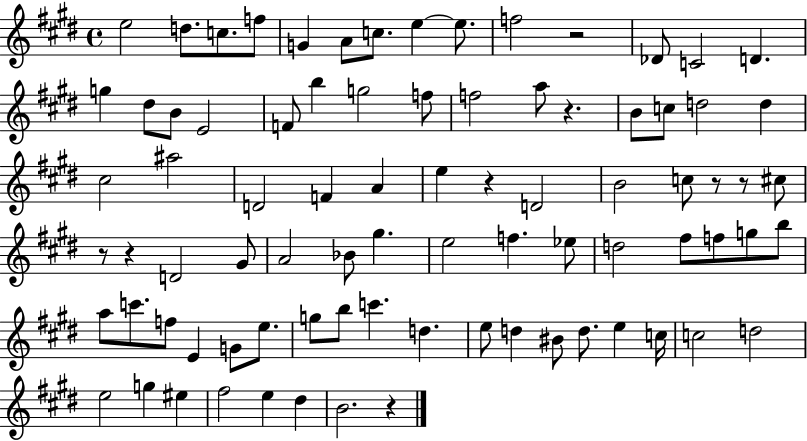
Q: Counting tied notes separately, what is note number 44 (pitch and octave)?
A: F5